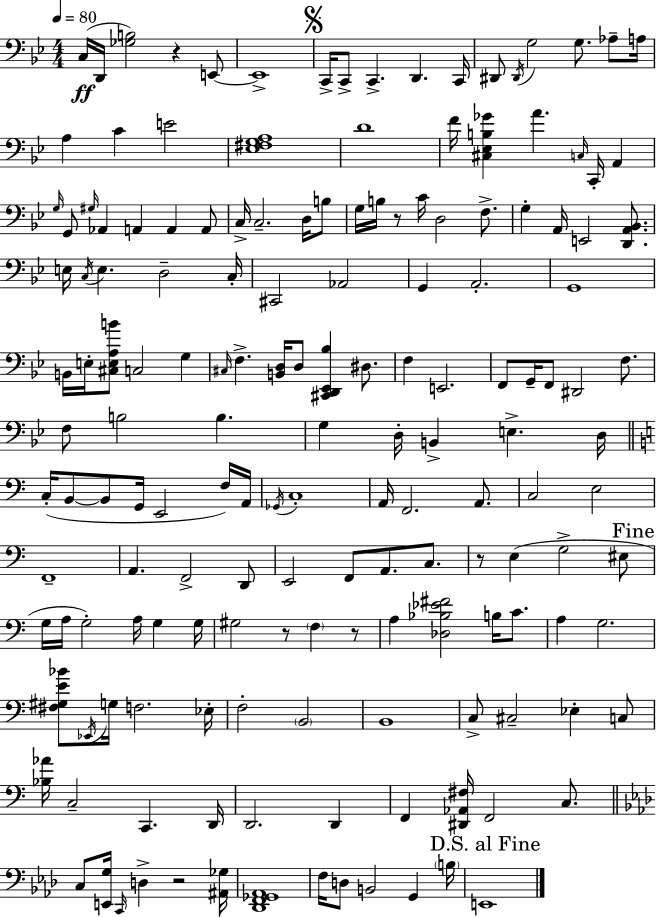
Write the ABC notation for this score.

X:1
T:
M:4/4
L:1/8
Q:1/4=80
K:Gm clef=bass
(!ff!C,/2 D,,/2 [_G,=B,]4) z2 =E,,- | !accent!=E,,8 !segno!| !accent!C,,/2 !accent!C,, !accent!C,,3 D,,3 C,,/2 | ^D,, {/^D,,/2} G,4 G,3/2 !tenuto!_A, =A,/2 |
A,2 C2 =E4 | [E,^F,G,A,]8 | D8 | F/2 [^C,E,=B,_G]2 A3 {=C,/2} .=C,,/2 A,,2 |
{G,/2} G,, {^G,/2} _A,,2 =A,,2 =A,,2 =A,, | !accent!C,/2 !tenuto!C,6 D,/2 =B, | G,/2 =B,/2 z C/2 D,4 !accent!F,3/2 | .G,2 A,,/2 =E,,4 [D,,A,,B,,]3/2 |
=E,/2 {/C,/2} =E,3 !tenuto!D,4 .C,/2 | ^C,,4 _A,,4 | G,,2 .A,,6 | G,,8 |
=B,,/2 .=E,/2 [^C,=E,A,=B] =C,4 G,2 | {^C,/2} !accent!F,3 [=B,,D,]/2 D, [^C,,D,,E,,_B,]2 ^D,3/2 | F,2 =E,,6 | F,, !tenuto!G,,/2 F,, ^D,,4 F,3/2 |
F, =B,4 =B,3 | G,2 .D,/2 !accent!=B,,2 !accent!=E,3 D,/2 ||
K:Am clef=bass
(.C,/2 B,,- B,, G,,/2 E,,4 F,/2) A,,/2 | {/_G,,/2} .C,8 | A,,/2 F,,6 A,,3/2 | C,4 E,4 |
!tenuto!F,,8 | A,,3 !accent!F,,4 D,, | E,,4 F,, A,,3/2 C,3/2 | z (E,2 !accent!G,4 ^E, "^Fine"|
G,/2 A,/2 .G,4) A,/2 G,2 G,/2 | ^G,4 z F,2 z | A,2 [_D,_B,_E^F]4 =B,/2 C3/2 | A,2 G,6 |
[^F,^G,E_B] {/_E,,/2} =G,/2 =F,6 ._E,/2 | .F,4 B,,4 | B,,8 | !accent!C, !tenuto!^C,4 ._E,2 =C, |
[_B,_A]/2 !tenuto!C,4 C,,3 D,,/2 | D,,6 D,,2 | F,,2 [^D,,_A,,^F,]/2 =F,,4 C,3/2 ||
K:Ab clef=bass
C, [=E,,G,]/2 {C,,/2} !accent!=D,2 z4 [^A,,_G,]/2 | [D,,F,,_G,,A,,]8 | F,/2 =D, =B,,4 G,,2 =B,/2 | =E,,8 "^D.S. al Fine"|]